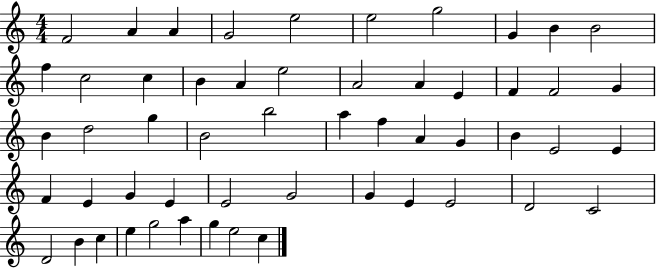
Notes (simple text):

F4/h A4/q A4/q G4/h E5/h E5/h G5/h G4/q B4/q B4/h F5/q C5/h C5/q B4/q A4/q E5/h A4/h A4/q E4/q F4/q F4/h G4/q B4/q D5/h G5/q B4/h B5/h A5/q F5/q A4/q G4/q B4/q E4/h E4/q F4/q E4/q G4/q E4/q E4/h G4/h G4/q E4/q E4/h D4/h C4/h D4/h B4/q C5/q E5/q G5/h A5/q G5/q E5/h C5/q